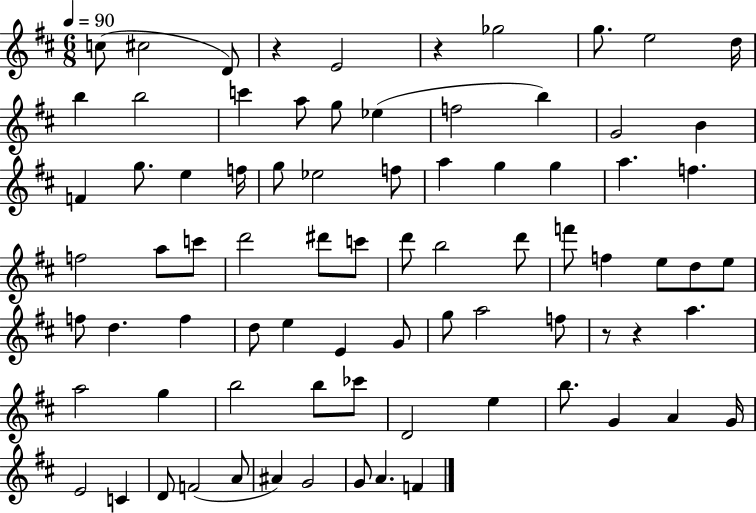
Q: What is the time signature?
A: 6/8